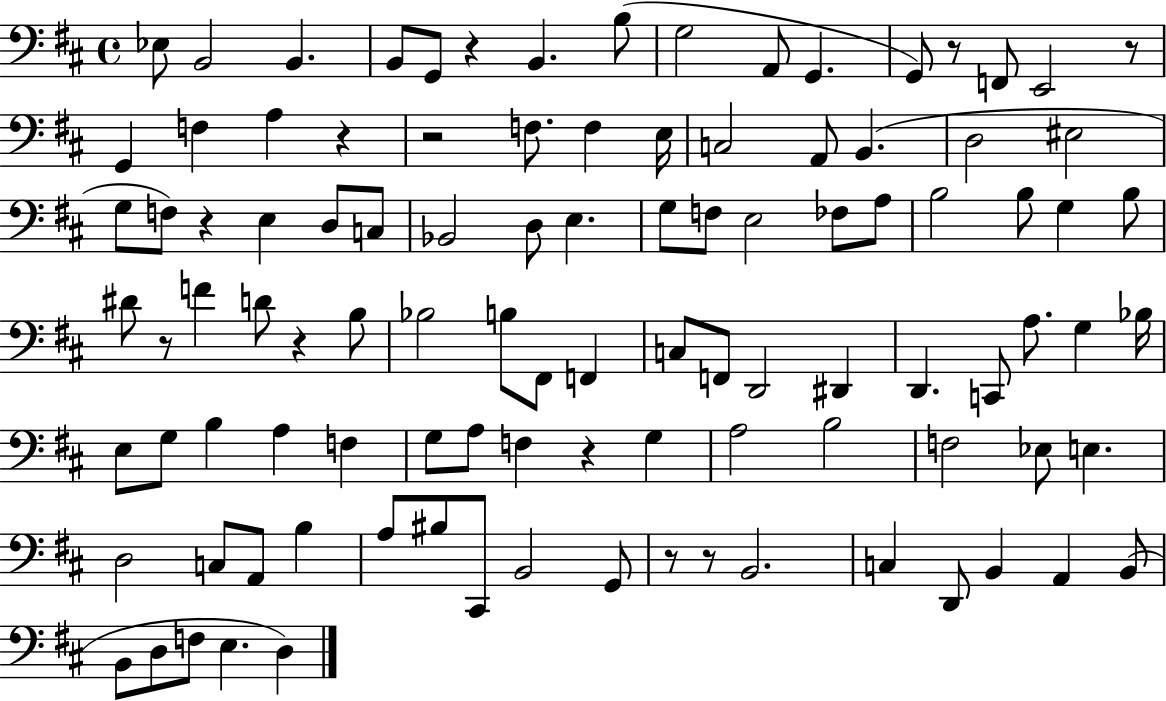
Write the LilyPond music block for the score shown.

{
  \clef bass
  \time 4/4
  \defaultTimeSignature
  \key d \major
  ees8 b,2 b,4. | b,8 g,8 r4 b,4. b8( | g2 a,8 g,4. | g,8) r8 f,8 e,2 r8 | \break g,4 f4 a4 r4 | r2 f8. f4 e16 | c2 a,8 b,4.( | d2 eis2 | \break g8 f8) r4 e4 d8 c8 | bes,2 d8 e4. | g8 f8 e2 fes8 a8 | b2 b8 g4 b8 | \break dis'8 r8 f'4 d'8 r4 b8 | bes2 b8 fis,8 f,4 | c8 f,8 d,2 dis,4 | d,4. c,8 a8. g4 bes16 | \break e8 g8 b4 a4 f4 | g8 a8 f4 r4 g4 | a2 b2 | f2 ees8 e4. | \break d2 c8 a,8 b4 | a8 bis8 cis,8 b,2 g,8 | r8 r8 b,2. | c4 d,8 b,4 a,4 b,8( | \break b,8 d8 f8 e4. d4) | \bar "|."
}